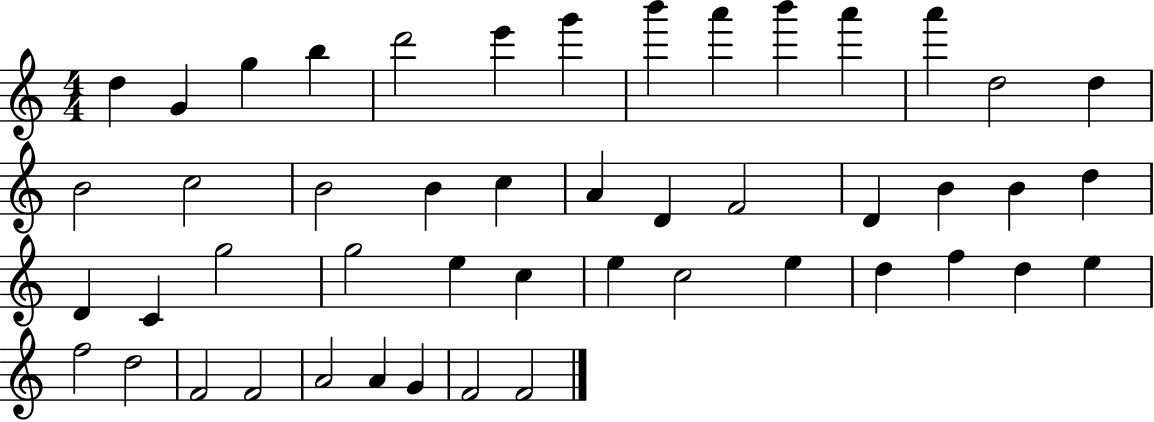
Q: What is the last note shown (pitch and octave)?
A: F4